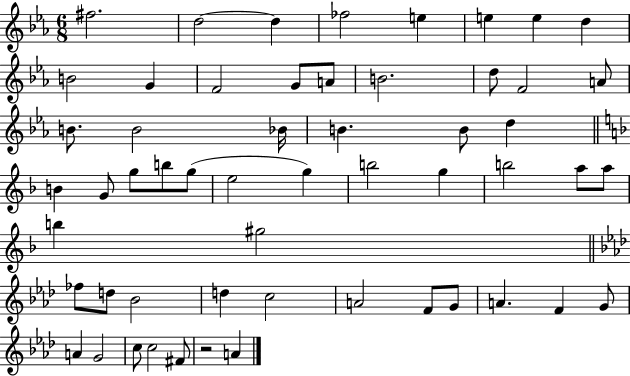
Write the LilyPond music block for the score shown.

{
  \clef treble
  \numericTimeSignature
  \time 6/8
  \key ees \major
  fis''2. | d''2~ d''4 | fes''2 e''4 | e''4 e''4 d''4 | \break b'2 g'4 | f'2 g'8 a'8 | b'2. | d''8 f'2 a'8 | \break b'8. b'2 bes'16 | b'4. b'8 d''4 | \bar "||" \break \key f \major b'4 g'8 g''8 b''8 g''8( | e''2 g''4) | b''2 g''4 | b''2 a''8 a''8 | \break b''4 gis''2 | \bar "||" \break \key aes \major fes''8 d''8 bes'2 | d''4 c''2 | a'2 f'8 g'8 | a'4. f'4 g'8 | \break a'4 g'2 | c''8 c''2 fis'8 | r2 a'4 | \bar "|."
}